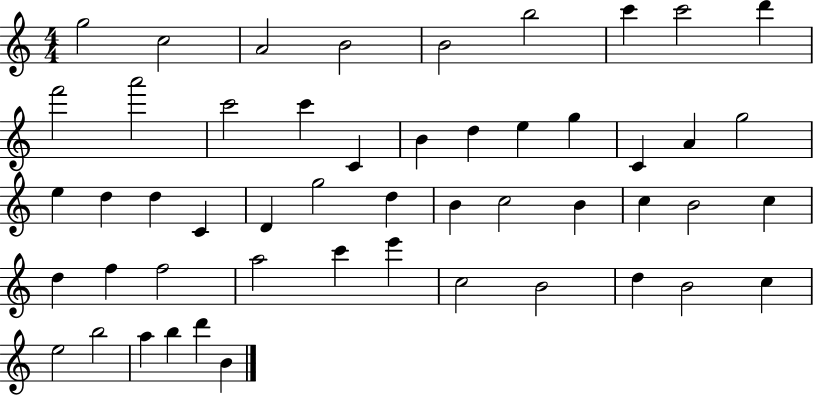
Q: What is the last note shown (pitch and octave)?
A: B4